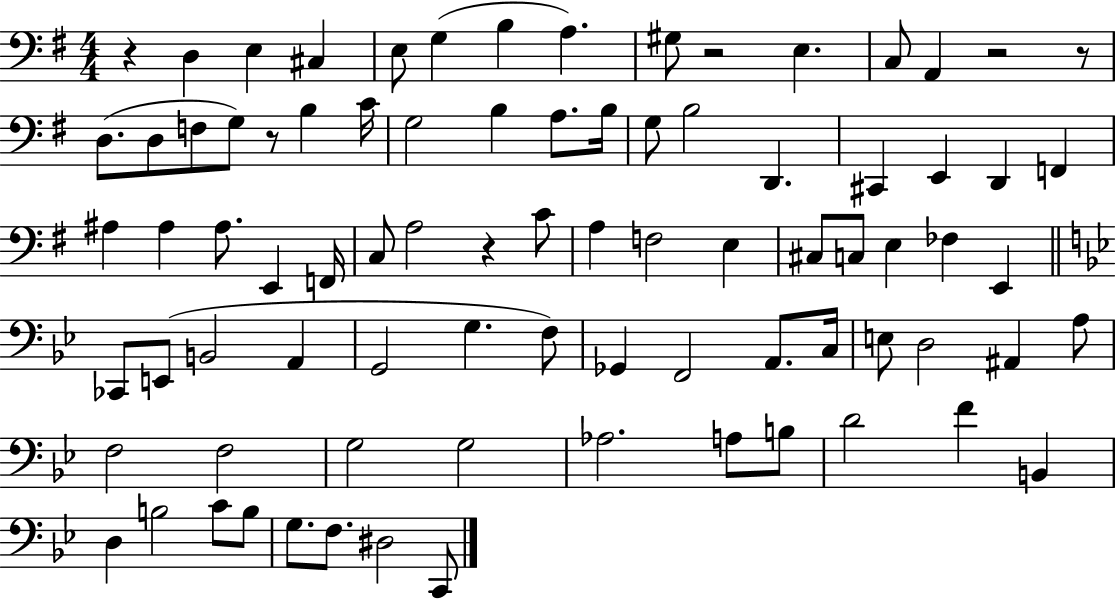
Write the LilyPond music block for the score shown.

{
  \clef bass
  \numericTimeSignature
  \time 4/4
  \key g \major
  r4 d4 e4 cis4 | e8 g4( b4 a4.) | gis8 r2 e4. | c8 a,4 r2 r8 | \break d8.( d8 f8 g8) r8 b4 c'16 | g2 b4 a8. b16 | g8 b2 d,4. | cis,4 e,4 d,4 f,4 | \break ais4 ais4 ais8. e,4 f,16 | c8 a2 r4 c'8 | a4 f2 e4 | cis8 c8 e4 fes4 e,4 | \break \bar "||" \break \key bes \major ces,8 e,8( b,2 a,4 | g,2 g4. f8) | ges,4 f,2 a,8. c16 | e8 d2 ais,4 a8 | \break f2 f2 | g2 g2 | aes2. a8 b8 | d'2 f'4 b,4 | \break d4 b2 c'8 b8 | g8. f8. dis2 c,8 | \bar "|."
}